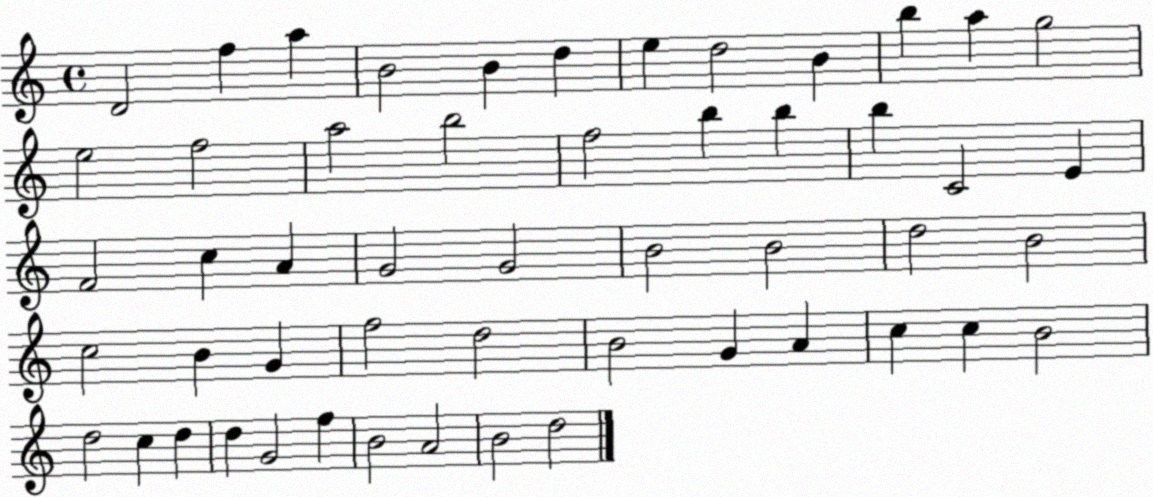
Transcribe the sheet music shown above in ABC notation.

X:1
T:
M:C
L:1/8
K:C
D4 f2 a2 | B4 B2 d2 | e2 d4 B2 | b2 a2 g4 |
e4 f4 | a4 b4 | f4 b2 b2 | b2 C4 E2 |
F4 c2 A2 | G4 G4 | B4 B4 | d4 B4 |
c4 B2 G2 | f4 d4 | B4 G2 A2 | c2 c2 B4 |
d4 c2 d2 | d2 G4 f2 | B4 A4 | B4 d4 |]